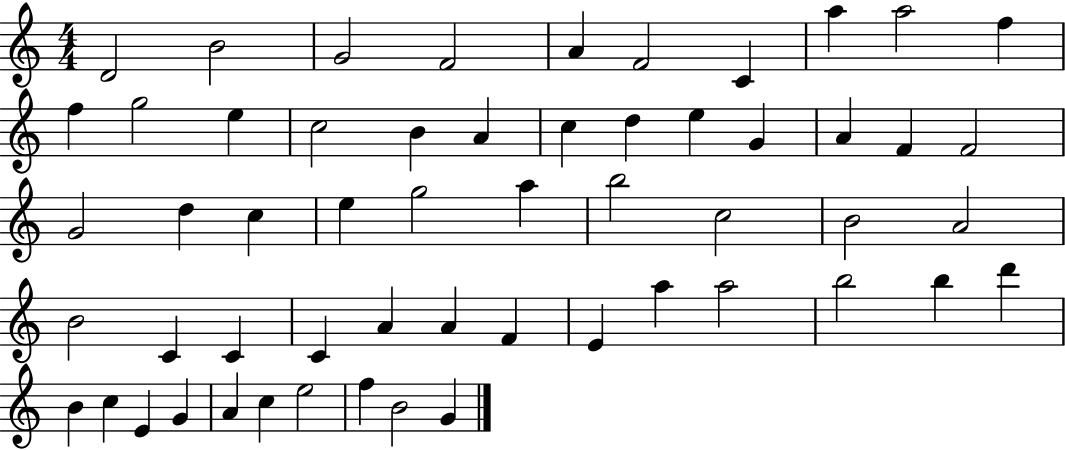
D4/h B4/h G4/h F4/h A4/q F4/h C4/q A5/q A5/h F5/q F5/q G5/h E5/q C5/h B4/q A4/q C5/q D5/q E5/q G4/q A4/q F4/q F4/h G4/h D5/q C5/q E5/q G5/h A5/q B5/h C5/h B4/h A4/h B4/h C4/q C4/q C4/q A4/q A4/q F4/q E4/q A5/q A5/h B5/h B5/q D6/q B4/q C5/q E4/q G4/q A4/q C5/q E5/h F5/q B4/h G4/q